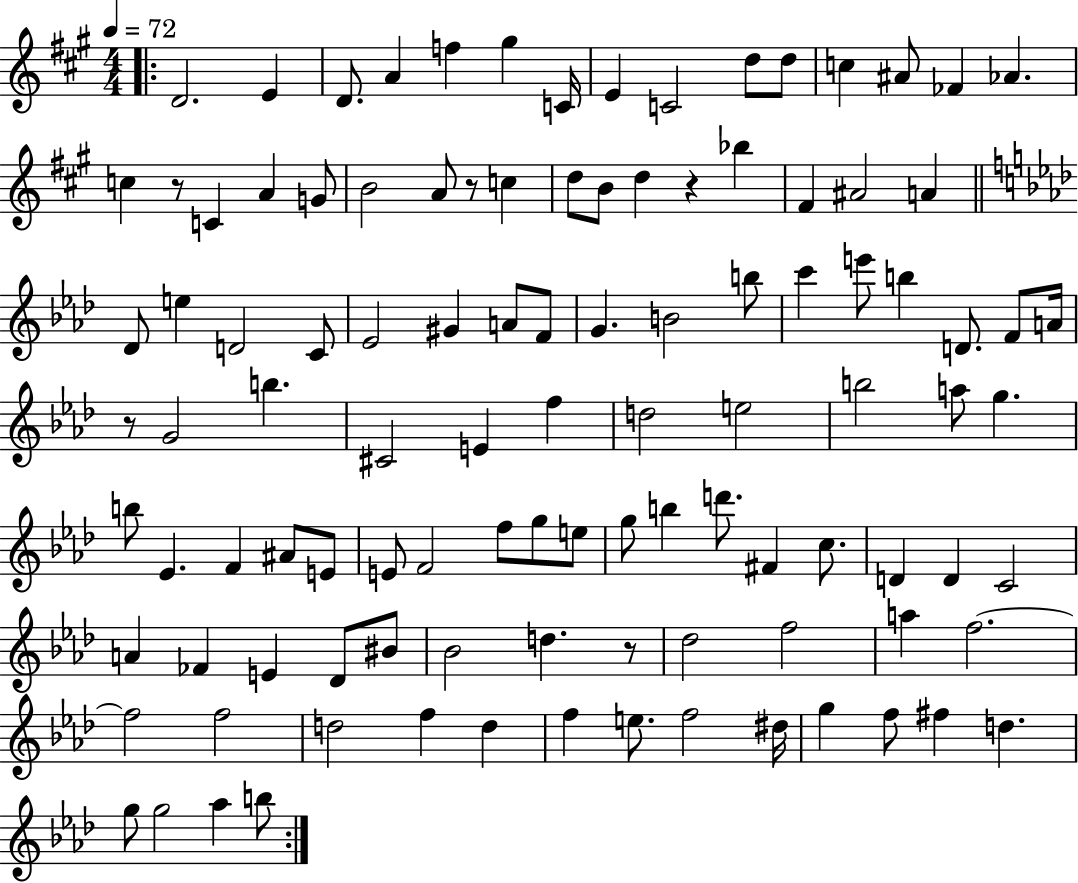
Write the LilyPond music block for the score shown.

{
  \clef treble
  \numericTimeSignature
  \time 4/4
  \key a \major
  \tempo 4 = 72
  \repeat volta 2 { \bar ".|:" d'2. e'4 | d'8. a'4 f''4 gis''4 c'16 | e'4 c'2 d''8 d''8 | c''4 ais'8 fes'4 aes'4. | \break c''4 r8 c'4 a'4 g'8 | b'2 a'8 r8 c''4 | d''8 b'8 d''4 r4 bes''4 | fis'4 ais'2 a'4 | \break \bar "||" \break \key aes \major des'8 e''4 d'2 c'8 | ees'2 gis'4 a'8 f'8 | g'4. b'2 b''8 | c'''4 e'''8 b''4 d'8. f'8 a'16 | \break r8 g'2 b''4. | cis'2 e'4 f''4 | d''2 e''2 | b''2 a''8 g''4. | \break b''8 ees'4. f'4 ais'8 e'8 | e'8 f'2 f''8 g''8 e''8 | g''8 b''4 d'''8. fis'4 c''8. | d'4 d'4 c'2 | \break a'4 fes'4 e'4 des'8 bis'8 | bes'2 d''4. r8 | des''2 f''2 | a''4 f''2.~ | \break f''2 f''2 | d''2 f''4 d''4 | f''4 e''8. f''2 dis''16 | g''4 f''8 fis''4 d''4. | \break g''8 g''2 aes''4 b''8 | }
}